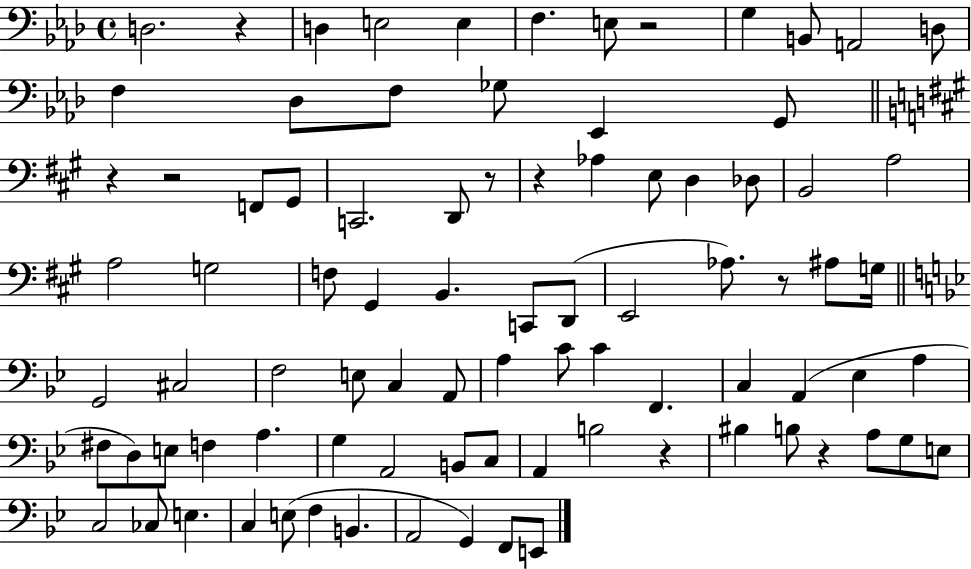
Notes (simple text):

D3/h. R/q D3/q E3/h E3/q F3/q. E3/e R/h G3/q B2/e A2/h D3/e F3/q Db3/e F3/e Gb3/e Eb2/q G2/e R/q R/h F2/e G#2/e C2/h. D2/e R/e R/q Ab3/q E3/e D3/q Db3/e B2/h A3/h A3/h G3/h F3/e G#2/q B2/q. C2/e D2/e E2/h Ab3/e. R/e A#3/e G3/s G2/h C#3/h F3/h E3/e C3/q A2/e A3/q C4/e C4/q F2/q. C3/q A2/q Eb3/q A3/q F#3/e D3/e E3/e F3/q A3/q. G3/q A2/h B2/e C3/e A2/q B3/h R/q B#3/q B3/e R/q A3/e G3/e E3/e C3/h Cb3/e E3/q. C3/q E3/e F3/q B2/q. A2/h G2/q F2/e E2/e